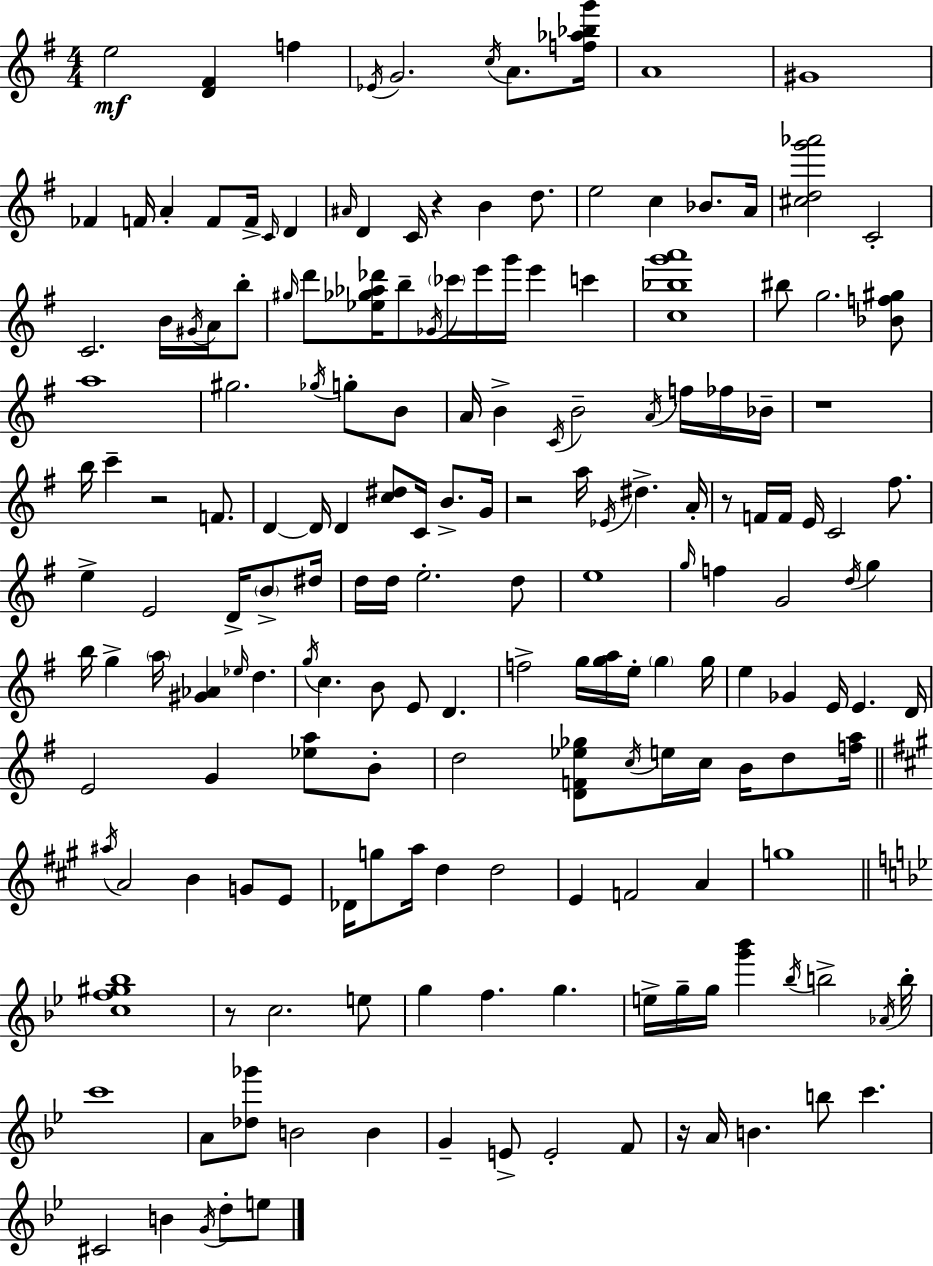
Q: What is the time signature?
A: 4/4